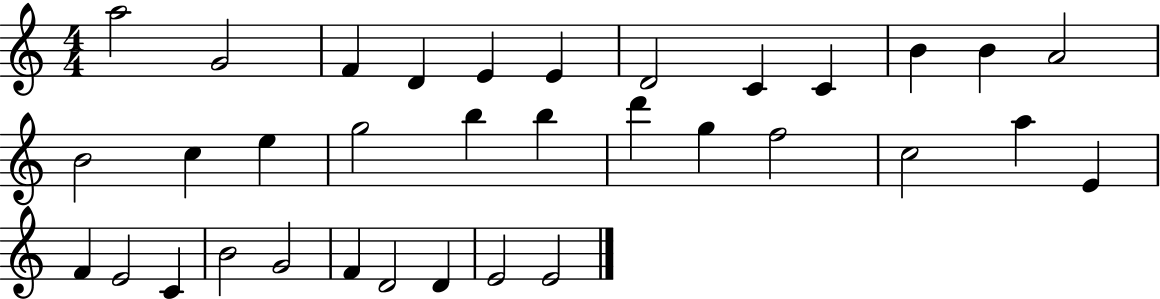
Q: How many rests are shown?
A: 0